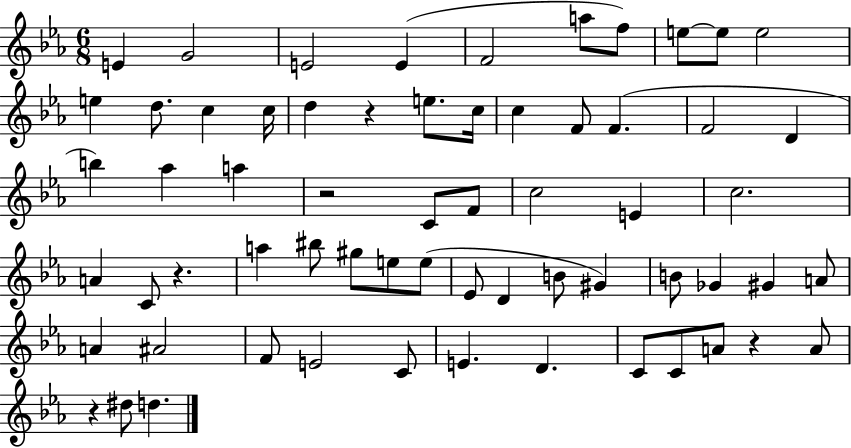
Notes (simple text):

E4/q G4/h E4/h E4/q F4/h A5/e F5/e E5/e E5/e E5/h E5/q D5/e. C5/q C5/s D5/q R/q E5/e. C5/s C5/q F4/e F4/q. F4/h D4/q B5/q Ab5/q A5/q R/h C4/e F4/e C5/h E4/q C5/h. A4/q C4/e R/q. A5/q B#5/e G#5/e E5/e E5/e Eb4/e D4/q B4/e G#4/q B4/e Gb4/q G#4/q A4/e A4/q A#4/h F4/e E4/h C4/e E4/q. D4/q. C4/e C4/e A4/e R/q A4/e R/q D#5/e D5/q.